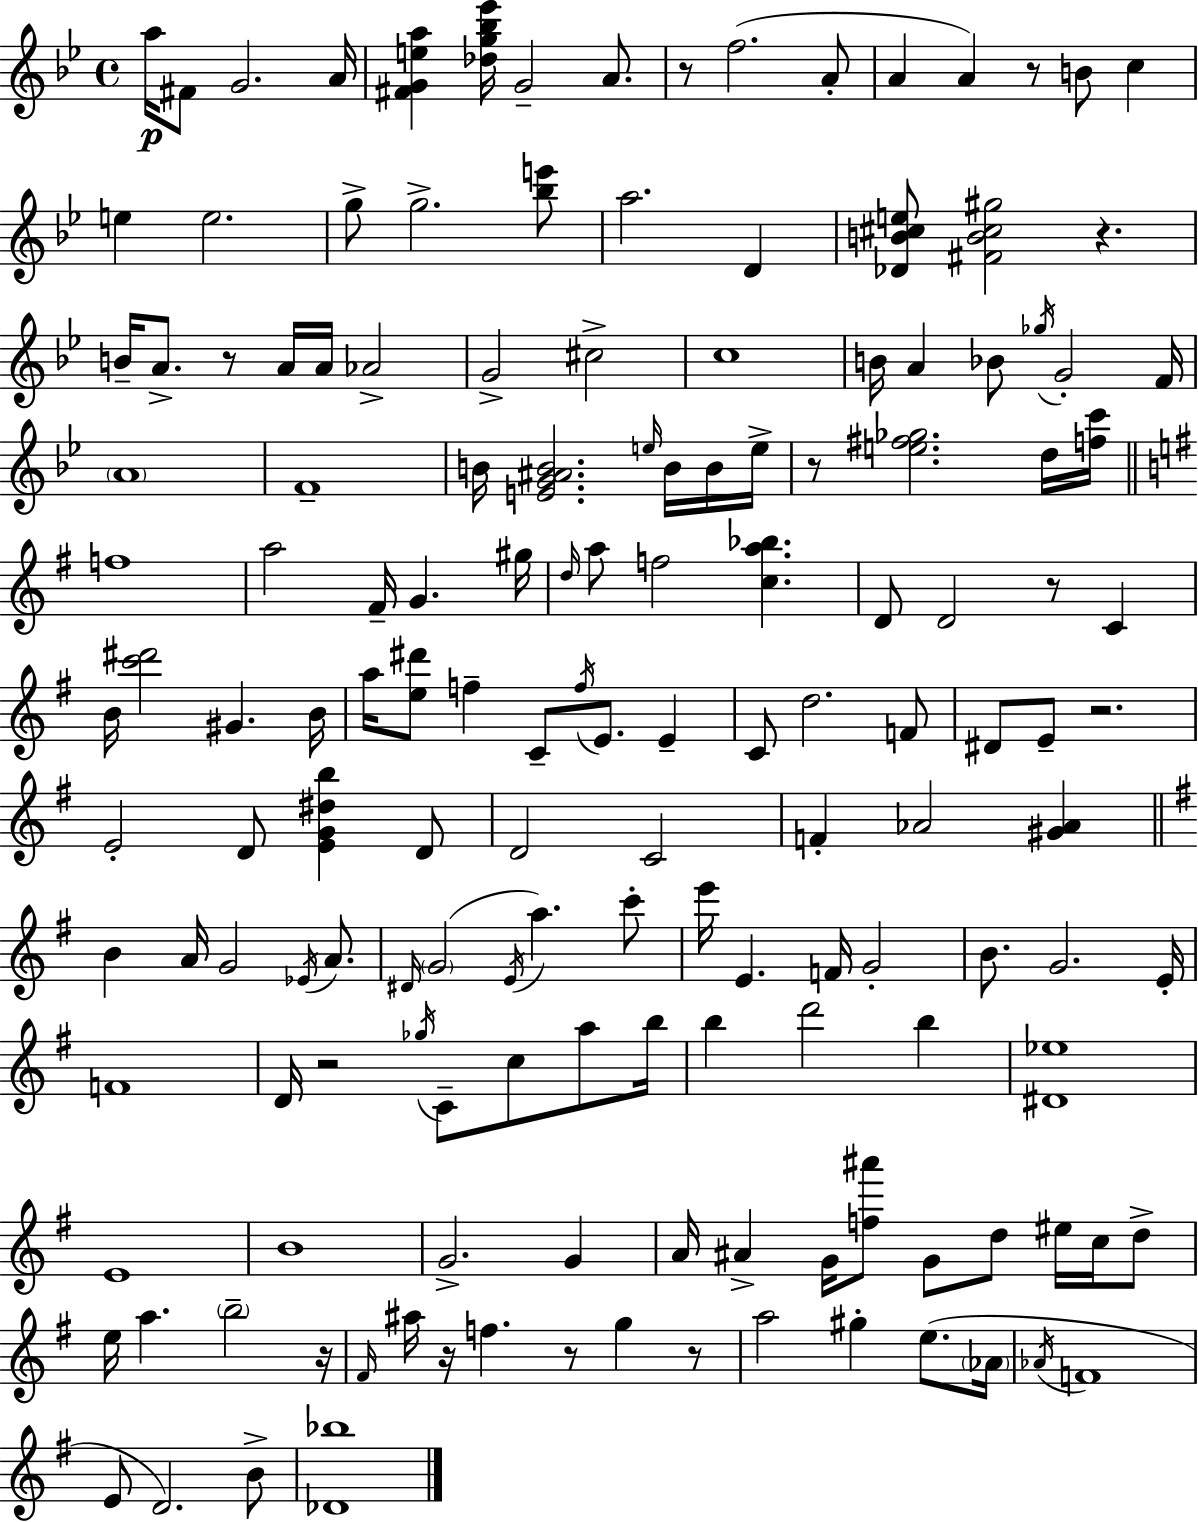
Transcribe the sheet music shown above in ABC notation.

X:1
T:
M:C
L:1/8
K:Gm
!p!a/2 ^F G6 A/2 | [^FG=ea]2 [_dgb_e']/2 !tenuto!G4 A3/2 | z (f6 .A | A2 A2) z =B c2 |
=e2 =e6 | !accent!g !accent!g6 [b=e'] | a6 D2 | [_D=B^c=e] [^F=B^c^g]4 z3 |
!tenuto!=B/2 !accent!A3/2 z A/2 A/2 !accent!_A4 | !accent!G4 !accent!^c4 | c8 | =B/2 A2 _B {/_g/2} .=G4 F/2 |
A8 | !tenuto!F8 | =B/2 [=EG^A=B]6 {=e/2} =B/2 =B/2 !accent!=e/2 | z [=e^f_g]6 d/2 [=fc']/2 ||
K:Em
=f8 | a4 !tenuto!F/2 G3 ^g/2 | {d/2} a =f4 [ca_b]3 | D D4 z C2 |
B/2 [c'^d']4 ^G3 B/2 | a/2 [e^d'] !tenuto!=f2 !tenuto!C {/=f/2} E3/2 !tenuto!E2 | C d6 =F | ^D !tenuto!E z6 |
.E4 D [EG^db]2 =D | D4 C4 | .=F2 _A4 [^G_A]2 ||
K:G
B2 A/2 G4 {/_E/2} A3/2 | {^D/2} (G4 {/E/2} a3) .c' | e'/2 E3 =F/2 .G4 | B3/2 G6 .E/2 |
=F8 | D/2 z4 {/_g/2} !tenuto!C c a b/2 | b2 d'4 b2 | [^D_e]8 |
E8 | B8 | !accent!G6 G2 | A/2 !accent!^A2 G/2 [=f^a'] G d ^e/2 c/2 !accent!d |
e/2 a3 !tenuto!b4 z/2 | {F/2} ^a/2 z/2 =f3 z g2 z | a4 .^g2 (e3/2 _A/2 | {/_A/2} =F8 |
E D6) !accent!B | [_D_b]8 |]